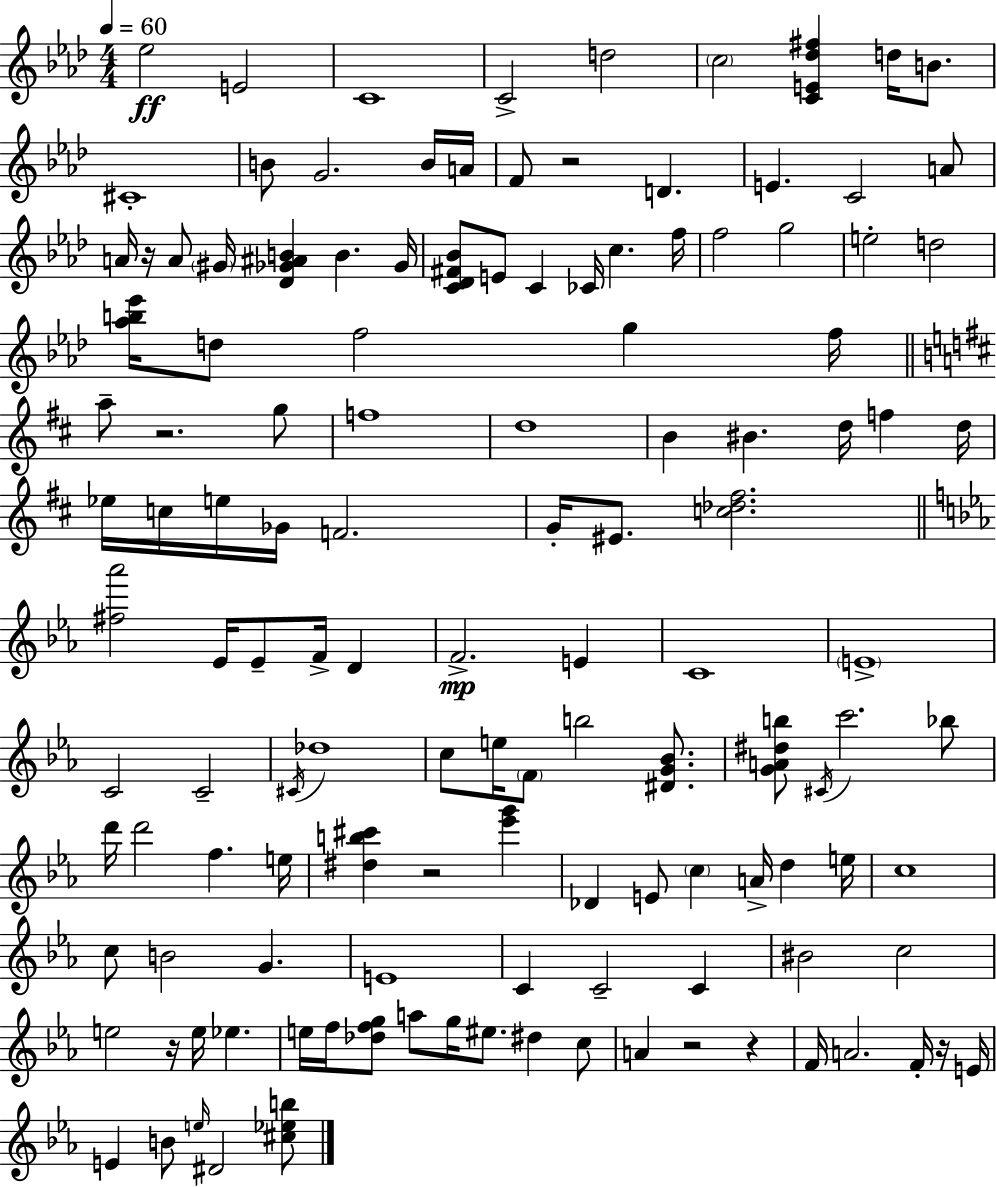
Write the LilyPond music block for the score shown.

{
  \clef treble
  \numericTimeSignature
  \time 4/4
  \key f \minor
  \tempo 4 = 60
  ees''2\ff e'2 | c'1 | c'2-> d''2 | \parenthesize c''2 <c' e' des'' fis''>4 d''16 b'8. | \break cis'1-. | b'8 g'2. b'16 a'16 | f'8 r2 d'4. | e'4. c'2 a'8 | \break a'16 r16 a'8 \parenthesize gis'16 <des' ges' ais' b'>4 b'4. ges'16 | <c' des' fis' bes'>8 e'8 c'4 ces'16 c''4. f''16 | f''2 g''2 | e''2-. d''2 | \break <aes'' b'' ees'''>16 d''8 f''2 g''4 f''16 | \bar "||" \break \key b \minor a''8-- r2. g''8 | f''1 | d''1 | b'4 bis'4. d''16 f''4 d''16 | \break ees''16 c''16 e''16 ges'16 f'2. | g'16-. eis'8. <c'' des'' fis''>2. | \bar "||" \break \key c \minor <fis'' aes'''>2 ees'16 ees'8-- f'16-> d'4 | f'2.->\mp e'4 | c'1 | \parenthesize e'1-> | \break c'2 c'2-- | \acciaccatura { cis'16 } des''1 | c''8 e''16 \parenthesize f'8 b''2 <dis' g' bes'>8. | <g' a' dis'' b''>8 \acciaccatura { cis'16 } c'''2. bes''8 | \break d'''16 d'''2 f''4. e''16 | <dis'' b'' cis'''>4 r2 <ees''' g'''>4 | des'4 e'8 \parenthesize c''4 a'16-> d''4 e''16 | c''1 | \break c''8 b'2 g'4. | e'1 | c'4 c'2-- c'4 | bis'2 c''2 | \break e''2 r16 e''16 ees''4. | e''16 f''16 <des'' f'' g''>8 a''8 g''16 eis''8. dis''4 c''8 | a'4 r2 r4 | f'16 a'2. f'16-. r16 e'16 | \break e'4 b'8 \grace { e''16 } dis'2 <cis'' ees'' b''>8 | \bar "|."
}